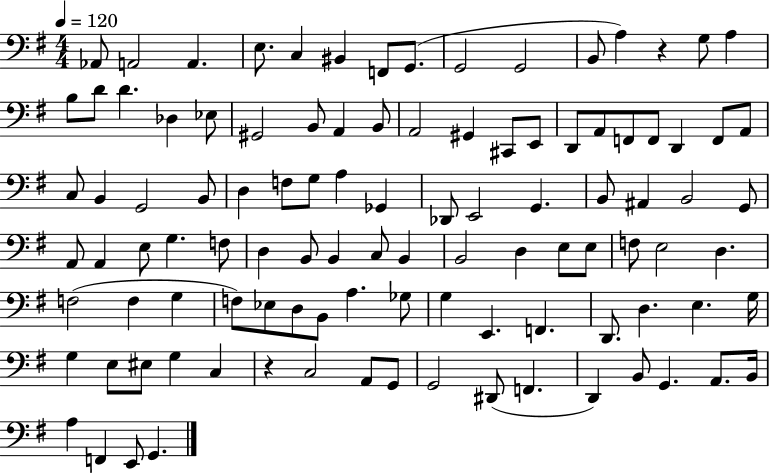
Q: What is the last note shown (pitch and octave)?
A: G2